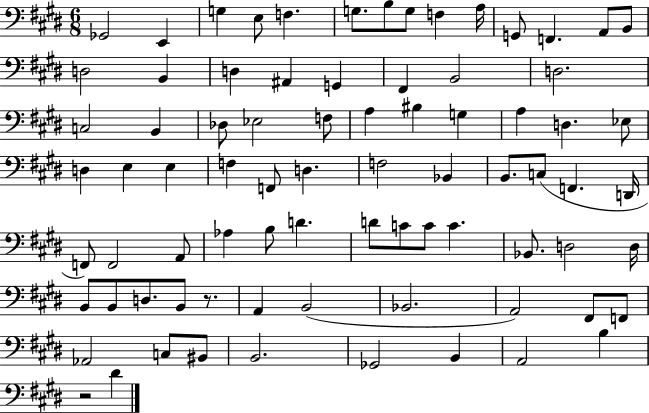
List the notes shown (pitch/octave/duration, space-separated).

Gb2/h E2/q G3/q E3/e F3/q. G3/e. B3/e G3/e F3/q A3/s G2/e F2/q. A2/e B2/e D3/h B2/q D3/q A#2/q G2/q F#2/q B2/h D3/h. C3/h B2/q Db3/e Eb3/h F3/e A3/q B#3/q G3/q A3/q D3/q. Eb3/e D3/q E3/q E3/q F3/q F2/e D3/q. F3/h Bb2/q B2/e. C3/e F2/q. D2/s F2/e F2/h A2/e Ab3/q B3/e D4/q. D4/e C4/e C4/e C4/q. Bb2/e. D3/h D3/s B2/e B2/e D3/e. B2/e R/e. A2/q B2/h Bb2/h. A2/h F#2/e F2/e Ab2/h C3/e B#2/e B2/h. Gb2/h B2/q A2/h B3/q R/h D#4/q